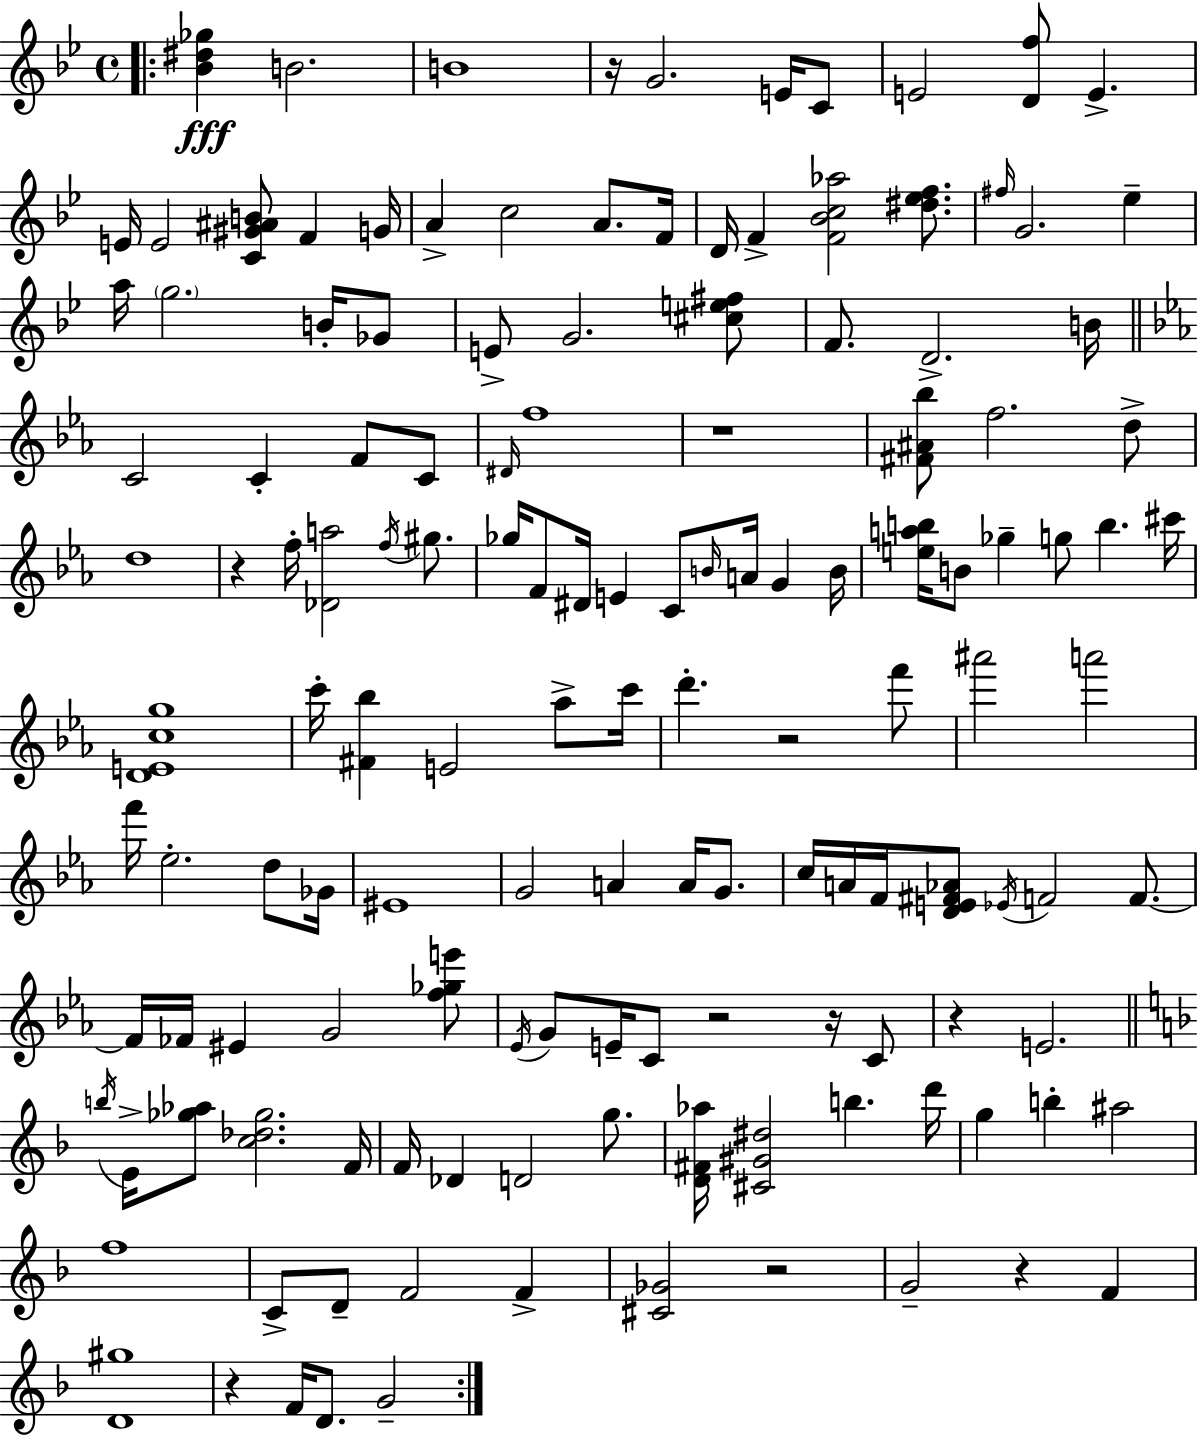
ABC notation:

X:1
T:
M:C
L:1/8
K:Bb
|: !fff![B^d_g]2 =B6 | =B8 | z/2 G6 =E/2 C | =E4 [Df] !accent!=E3 |
=E/2 =E4 [C^G^A=B] F2 =G/2 | !accent!A2 c4 A3/2 F/2 | D/2 !accent!F2 [FBc_a]4 [^def]3/2 | {^f/2} G6 !tenuto!e2 |
a/2 g6 .=B/2 _G | !accent!=E G6 [^c=e^f] | F3/2 !accent!D6 =B/2 ||
K:Eb
C4 .C2 F C | {^D/2} f8 | z8 | [^F^Ab] =f6 !accent!d |
d8 | z2 .f/2 [_D=a]4 {/f/2} ^g3/2 | _g/2 F ^D/2 =E2 C {=B/2} =A/2 =G2 =B/2 | [=e=a=b]/2 =B !tenuto!_g2 =g =b3 ^c'/2 |
[D=Ecg]8 | .c'/2 [^Fb]2 =E4 !accent!a c'/2 | .d'3 z4 f' | ^a'4 =a'4 |
f'/2 .e6 d _G/2 | ^E8 | G4 =A2 =A/2 G3/2 | c/2 =A/2 F/2 [D=E^F_A] {/_E/2} =F4 =F3/2- |
F/2 _F/2 ^E2 G4 [=f_g=e'] | {/E/2} G !tenuto!=E/2 C z4 z/2 C | z2 =E6 ||
K:Dm
{/=b/2} !accent!E/2 [_g_a] [c_d_g]6 F/2 | F/2 _D2 =D4 g3/2 | [D^F_a]/2 [^C^G^d]4 =b3 =d'/2 | g2 .=b2 ^a4 |
f8 | !accent!C !tenuto!D F4 !accent!F2 | [^C_G]4 z4 | !tenuto!G4 z2 F2 |
[D^g]8 | z2 F/2 D3/2 !tenuto!G4 :|